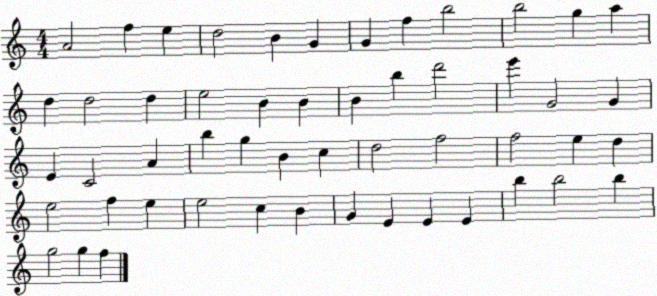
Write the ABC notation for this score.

X:1
T:
M:4/4
L:1/8
K:C
A4 f2 e2 | d4 B2 G2 | G2 f2 b4 | b4 g2 a2 |
d2 d4 d2 | e4 B2 B2 | B2 b2 d'4 | e'2 G4 G2 |
E2 C4 A2 | b2 g2 B2 c2 | d4 f4 | f4 e2 d2 |
e4 f2 e2 | e4 c2 B2 | G2 E2 E2 E2 | b2 b4 b2 |
g4 g2 f2 |]